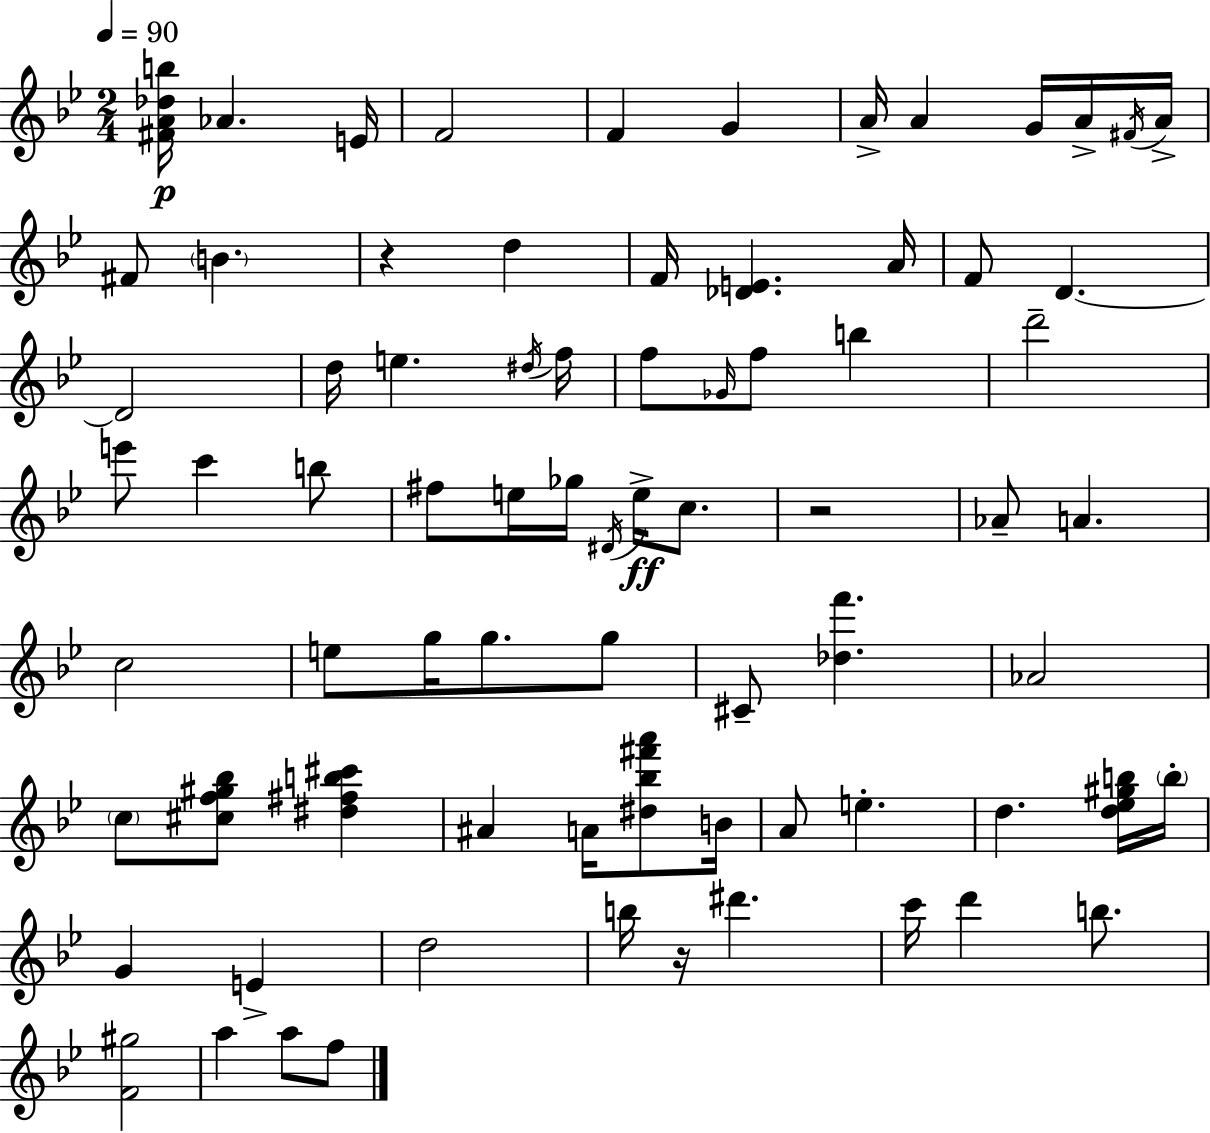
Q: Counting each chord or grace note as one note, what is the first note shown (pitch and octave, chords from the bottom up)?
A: [F#4,A4,Db5,B5]